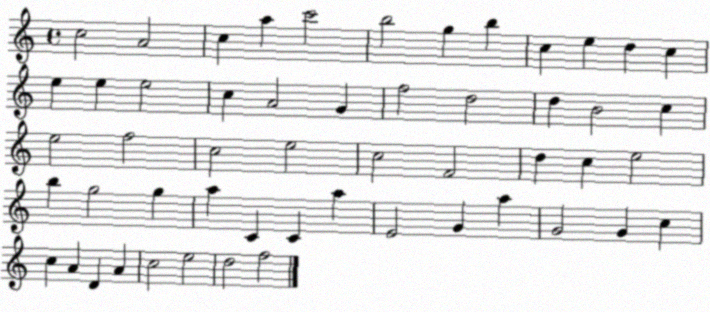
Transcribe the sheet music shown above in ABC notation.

X:1
T:
M:C
L:1/8
K:C
c4 A4 | c2 a2 c'4 | b4 g2 b2 | c2 e2 d2 c2 |
e2 e2 e4 | c2 A4 G2 | f4 d4 | d2 B4 c2 |
e4 f4 | c4 e4 | c4 F4 | d2 c2 e4 |
b2 g4 g2 | a2 C2 C2 a2 | E4 G2 a2 | G4 G2 c2 |
c2 A2 D2 A2 | c4 e4 | d4 f4 |]